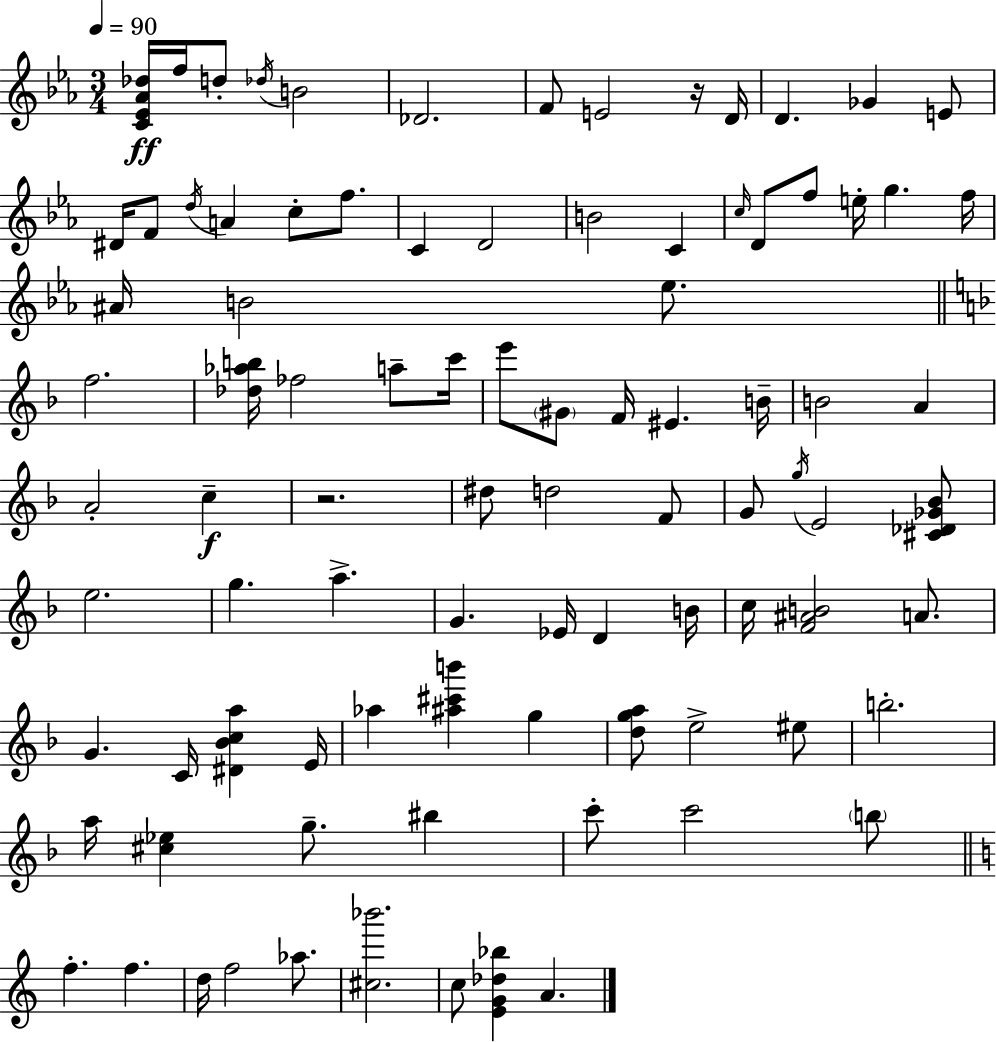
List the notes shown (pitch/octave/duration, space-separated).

[C4,Eb4,Ab4,Db5]/s F5/s D5/e {Db5/s} B4/h Db4/h. F4/e E4/h R/s D4/s D4/q. Gb4/q E4/e D#4/s F4/e {D5/s} A4/q C5/e F5/e. C4/q D4/h B4/h C4/q {C5/s} D4/e F5/e E5/s G5/q. F5/s A#4/s B4/h Eb5/e. F5/h. [Db5,Ab5,B5]/s Fb5/h A5/e C6/s E6/e G#4/e F4/s E#4/q. B4/s B4/h A4/q A4/h C5/q R/h. D#5/e D5/h F4/e G4/e {G5/s} E4/h [C#4,Db4,Gb4,Bb4]/e E5/h. G5/q. A5/q. G4/q. Eb4/s D4/q B4/s C5/s [F4,A#4,B4]/h A4/e. G4/q. C4/s [D#4,Bb4,C5,A5]/q E4/s Ab5/q [A#5,C#6,B6]/q G5/q [D5,G5,A5]/e E5/h E#5/e B5/h. A5/s [C#5,Eb5]/q G5/e. B#5/q C6/e C6/h B5/e F5/q. F5/q. D5/s F5/h Ab5/e. [C#5,Bb6]/h. C5/e [E4,G4,Db5,Bb5]/q A4/q.